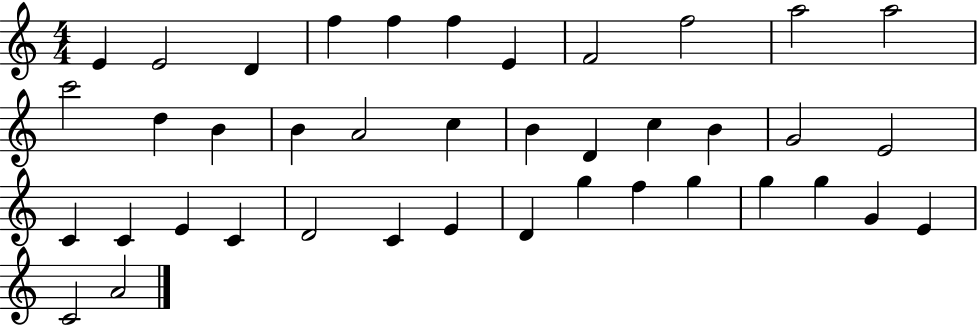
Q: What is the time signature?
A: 4/4